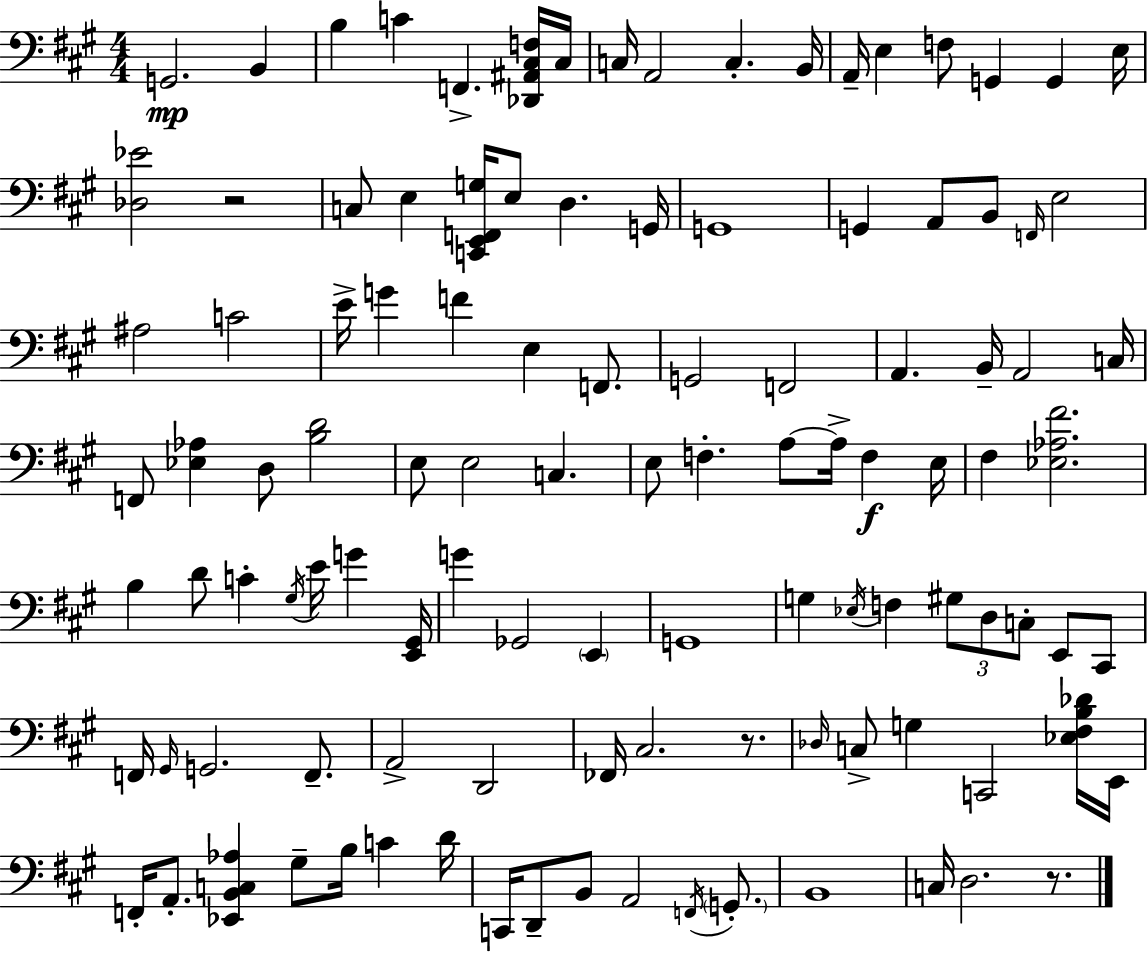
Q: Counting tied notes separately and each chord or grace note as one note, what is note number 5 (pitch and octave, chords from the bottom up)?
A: F2